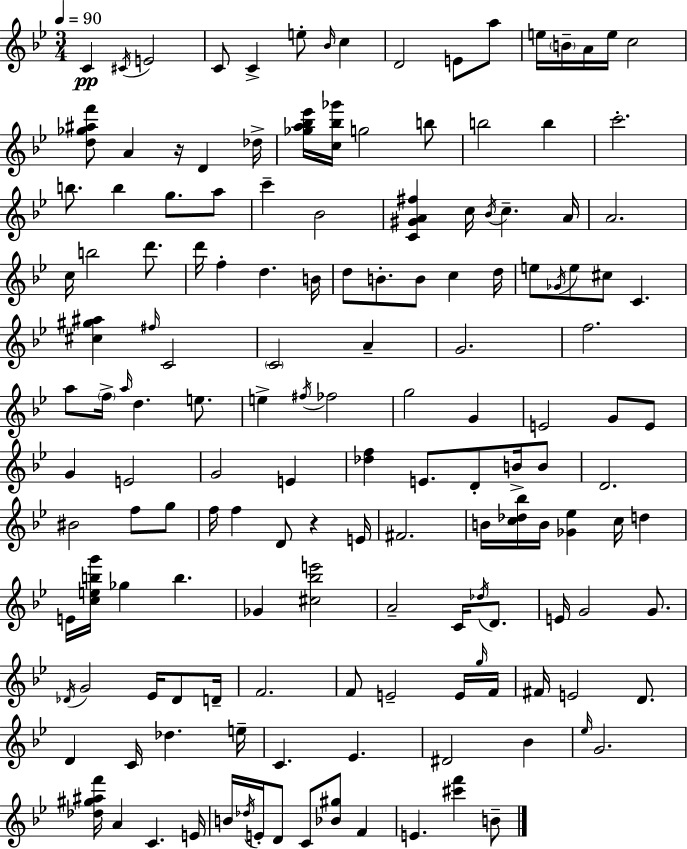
{
  \clef treble
  \numericTimeSignature
  \time 3/4
  \key g \minor
  \tempo 4 = 90
  c'4\pp \acciaccatura { cis'16 } e'2 | c'8 c'4-> e''8-. \grace { bes'16 } c''4 | d'2 e'8 a''8 | e''16 \parenthesize b'16-- a'16 e''16 c''2 | \break <d'' ges'' ais'' f'''>8 a'4 r16 d'4 des''16-> | <ges'' a'' bes'' ees'''>16 <c'' bes'' ges'''>16 g''2 b''8 | b''2 b''4 | c'''2.-. | \break b''8. b''4 g''8. a''8 | c'''4-- bes'2 | <c' gis' a' fis''>4 c''16 \acciaccatura { bes'16 } c''4.-- a'16 | a'2. | \break c''16 b''2 d'''8. | d'''16 f''4-. d''4. b'16 | d''8 b'8.-. b'8 c''4 d''16 | e''8 \acciaccatura { ges'16 } e''8 cis''8 c'4. | \break <cis'' gis'' ais''>4 \grace { fis''16 } c'2 | \parenthesize c'2 a'4-- | g'2. | f''2. | \break a''8 \parenthesize f''16-> \grace { a''16 } d''4. e''8. | e''4-> \acciaccatura { fis''16 } fes''2 | g''2 g'4 | e'2 g'8 e'8 | \break g'4 e'2 | g'2 e'4 | <des'' f''>4 e'8. d'8-. b'16-> b'8 | d'2. | \break bis'2 f''8 g''8 | f''16 f''4 d'8 r4 e'16 | fis'2. | b'16 <c'' des'' bes''>16 b'16 <ges' ees''>4 c''16 d''4 | \break e'16 <c'' e'' b'' g'''>16 ges''4 b''4. | ges'4 <cis'' bes'' e'''>2 | a'2-- c'16 \acciaccatura { des''16 } d'8. | e'16 g'2 g'8. | \break \acciaccatura { des'16 } g'2 ees'16 des'8 d'16-- | f'2. | f'8 e'2-- e'16 \grace { g''16 } f'16 | fis'16 e'2 d'8. | \break d'4 c'16 des''4. e''16-- | c'4. ees'4. | dis'2 bes'4 | \grace { ees''16 } g'2. | \break <des'' gis'' ais'' f'''>16 a'4 c'4. e'16 | b'16 \acciaccatura { des''16 } e'16-. d'8 c'8 <bes' gis''>8 f'4 | e'4. <cis''' f'''>4 b'8-- | \bar "|."
}